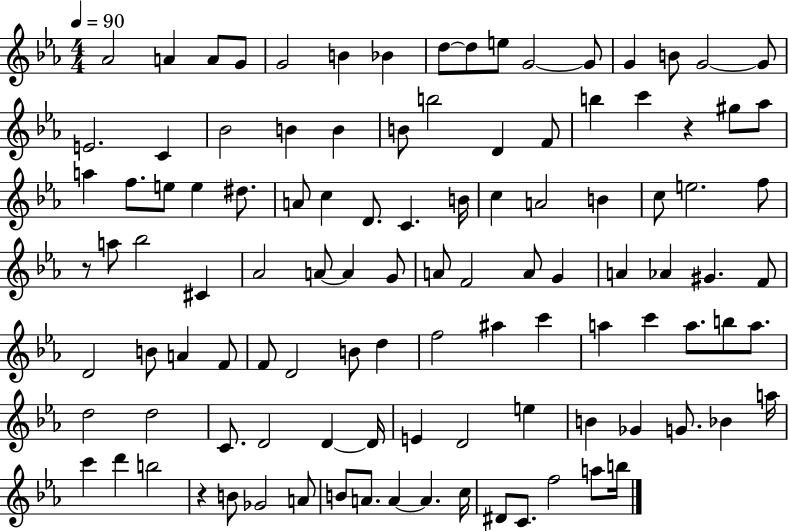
Ab4/h A4/q A4/e G4/e G4/h B4/q Bb4/q D5/e D5/e E5/e G4/h G4/e G4/q B4/e G4/h G4/e E4/h. C4/q Bb4/h B4/q B4/q B4/e B5/h D4/q F4/e B5/q C6/q R/q G#5/e Ab5/e A5/q F5/e. E5/e E5/q D#5/e. A4/e C5/q D4/e. C4/q. B4/s C5/q A4/h B4/q C5/e E5/h. F5/e R/e A5/e Bb5/h C#4/q Ab4/h A4/e A4/q G4/e A4/e F4/h A4/e G4/q A4/q Ab4/q G#4/q. F4/e D4/h B4/e A4/q F4/e F4/e D4/h B4/e D5/q F5/h A#5/q C6/q A5/q C6/q A5/e. B5/e A5/e. D5/h D5/h C4/e. D4/h D4/q D4/s E4/q D4/h E5/q B4/q Gb4/q G4/e. Bb4/q A5/s C6/q D6/q B5/h R/q B4/e Gb4/h A4/e B4/e A4/e. A4/q A4/q. C5/s D#4/e C4/e. F5/h A5/e B5/s